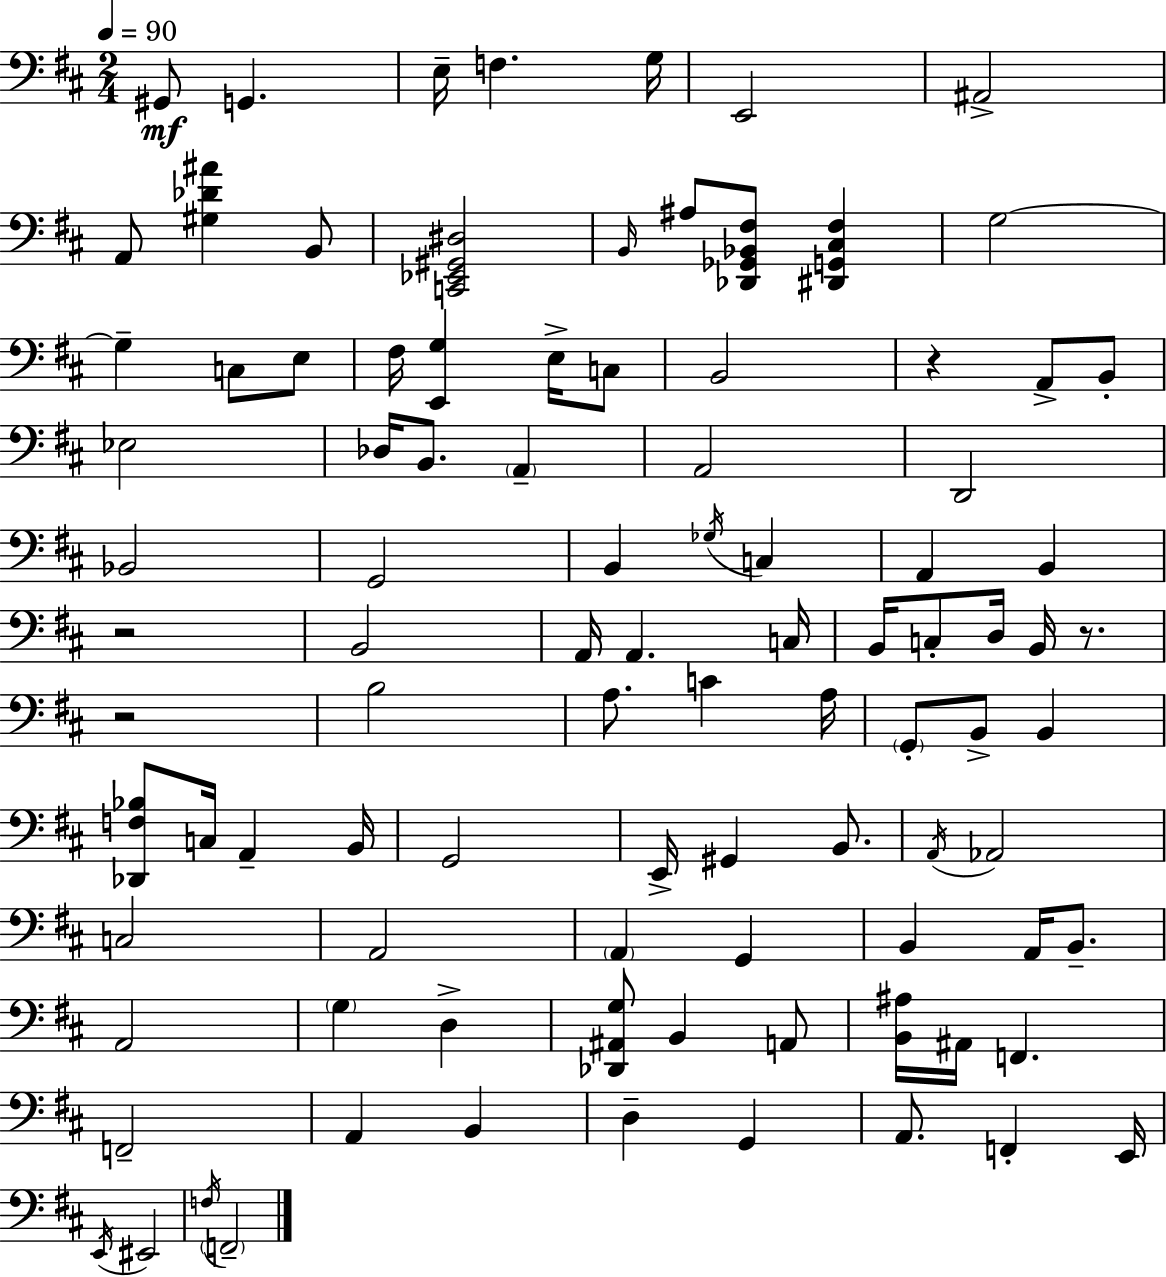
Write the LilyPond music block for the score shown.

{
  \clef bass
  \numericTimeSignature
  \time 2/4
  \key d \major
  \tempo 4 = 90
  gis,8\mf g,4. | e16-- f4. g16 | e,2 | ais,2-> | \break a,8 <gis des' ais'>4 b,8 | <c, ees, gis, dis>2 | \grace { b,16 } ais8 <des, ges, bes, fis>8 <dis, g, cis fis>4 | g2~ | \break g4-- c8 e8 | fis16 <e, g>4 e16-> c8 | b,2 | r4 a,8-> b,8-. | \break ees2 | des16 b,8. \parenthesize a,4-- | a,2 | d,2 | \break bes,2 | g,2 | b,4 \acciaccatura { ges16 } c4 | a,4 b,4 | \break r2 | b,2 | a,16 a,4. c16 | b,16 c8-. d16 b,16 r8. | \break r2 | b2 | a8. c'4 a16 | \parenthesize g,8-. b,8-> b,4 | \break <des, f bes>8 c16 a,4-- b,16 | g,2 | e,16-> gis,4 b,8. | \acciaccatura { a,16 } aes,2 | \break c2 | a,2 | \parenthesize a,4 g,4 | b,4 a,16 b,8.-- | \break a,2 | \parenthesize g4 d4-> | <des, ais, g>8 b,4 a,8 | <b, ais>16 ais,16 f,4. | \break f,2-- | a,4 b,4 | d4-- g,4 | a,8. f,4-. e,16 | \break \acciaccatura { e,16 } eis,2 | \acciaccatura { f16 } \parenthesize f,2-- | \bar "|."
}